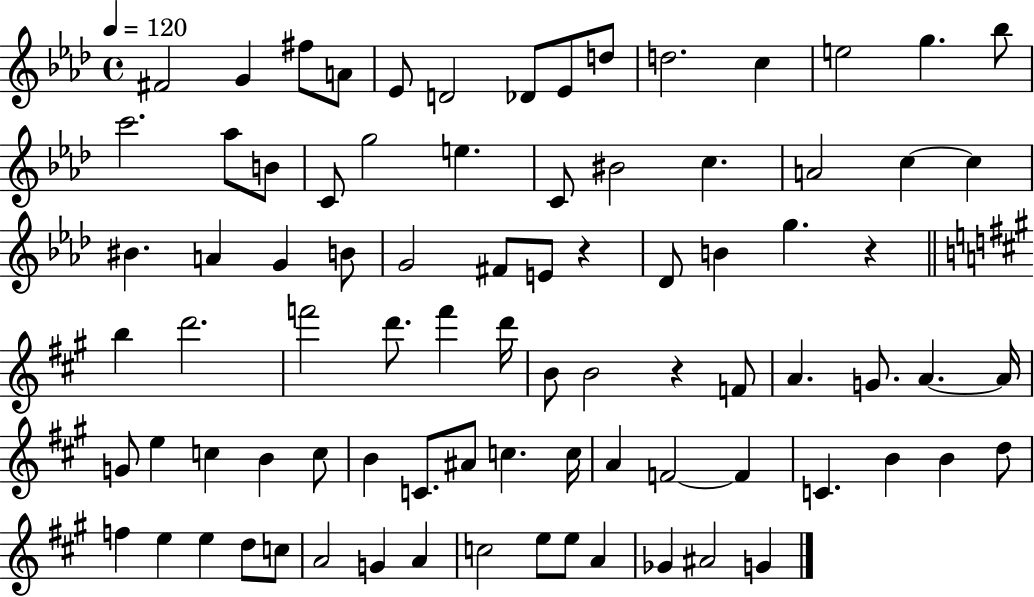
F#4/h G4/q F#5/e A4/e Eb4/e D4/h Db4/e Eb4/e D5/e D5/h. C5/q E5/h G5/q. Bb5/e C6/h. Ab5/e B4/e C4/e G5/h E5/q. C4/e B#4/h C5/q. A4/h C5/q C5/q B#4/q. A4/q G4/q B4/e G4/h F#4/e E4/e R/q Db4/e B4/q G5/q. R/q B5/q D6/h. F6/h D6/e. F6/q D6/s B4/e B4/h R/q F4/e A4/q. G4/e. A4/q. A4/s G4/e E5/q C5/q B4/q C5/e B4/q C4/e. A#4/e C5/q. C5/s A4/q F4/h F4/q C4/q. B4/q B4/q D5/e F5/q E5/q E5/q D5/e C5/e A4/h G4/q A4/q C5/h E5/e E5/e A4/q Gb4/q A#4/h G4/q